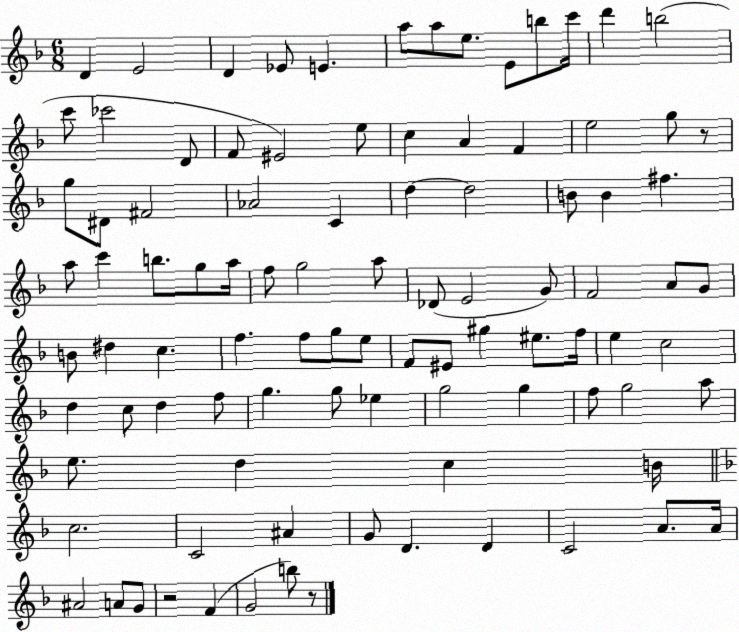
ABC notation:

X:1
T:
M:6/8
L:1/8
K:F
D2 E4 | D2 _E =E3 | a a e3/2 E =b c'/2 | d'2 (=b4 |
c' _c'4 D | F ^E4) =e | c2 A2 F2 | e4 g z |
g ^D ^F4 | _A4 C2 | d2- d4 | =B =B2 ^f3 |
a c'2 =b3/2 g a/2 | f g4 a | (_D E4 G) | F4 A G |
=B ^d2 c3 | f3 f g e | F ^E ^g2 ^e3/2 f/2 | e2 c4 |
d2 c d2 f | g3 g _e2 | g4 g2 | f g4 a |
e3/2 d2 c2 =B/2 ||
K:F
c6 | C4 ^A2 | G D3 D2 | C4 A3/2 A/2 |
^A4 =A G | z4 (F2 | G4 =b) z |]